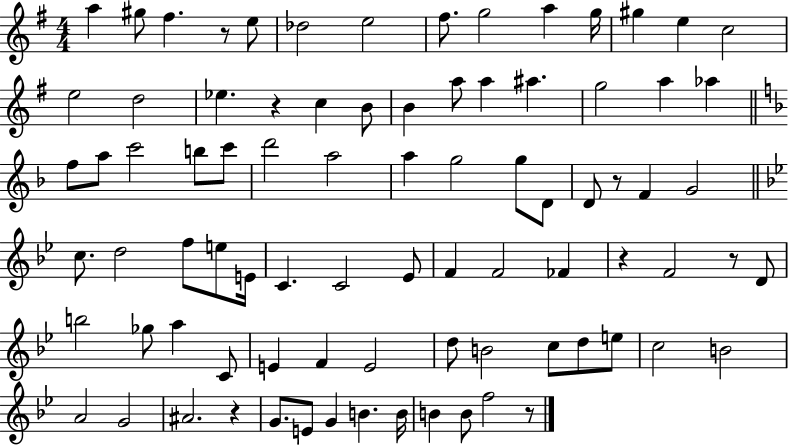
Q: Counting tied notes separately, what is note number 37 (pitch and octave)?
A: D4